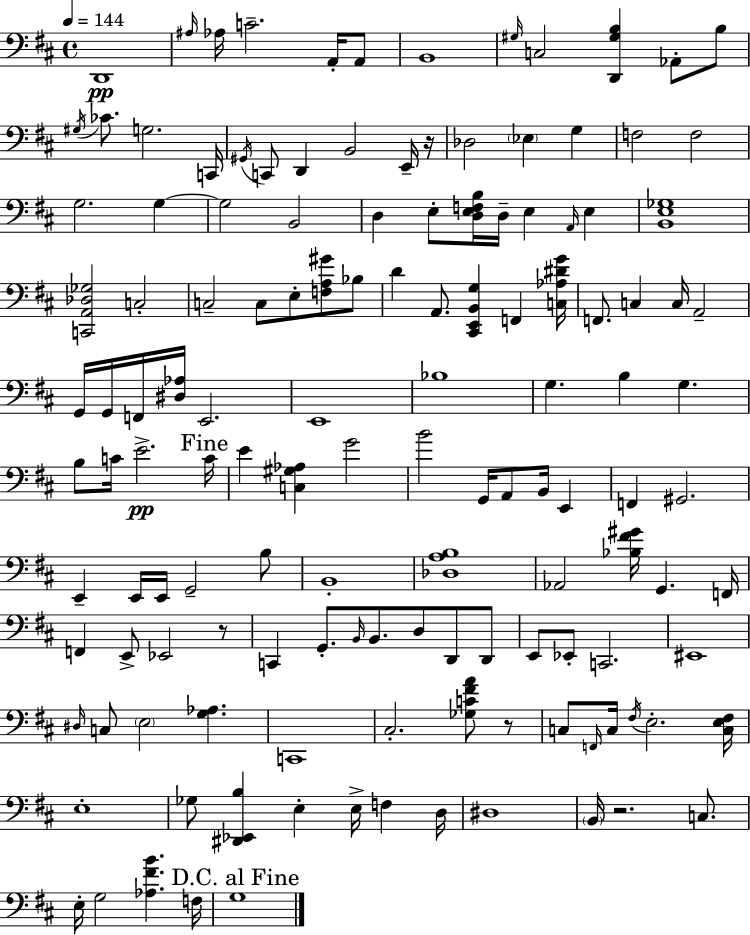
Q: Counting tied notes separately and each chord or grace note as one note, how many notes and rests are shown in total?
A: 135